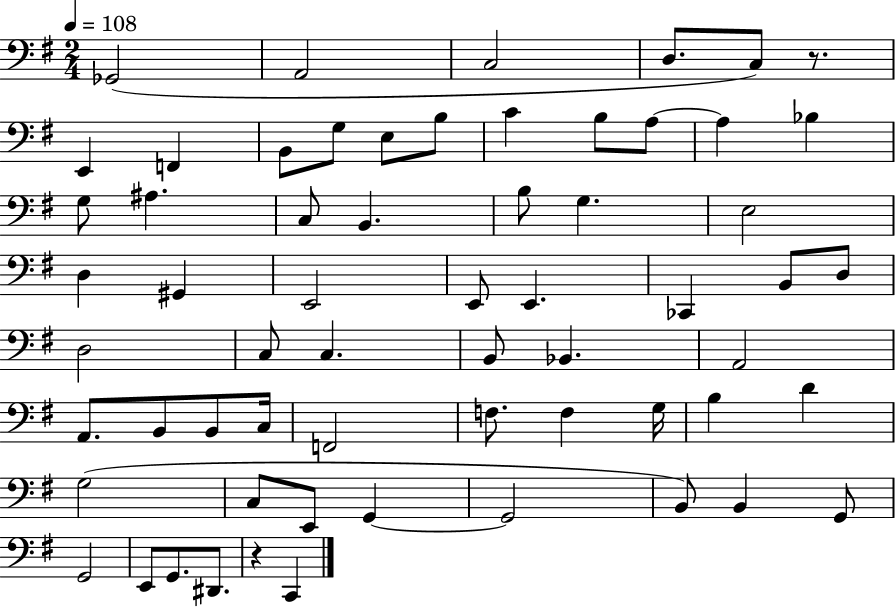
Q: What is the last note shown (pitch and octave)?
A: C2